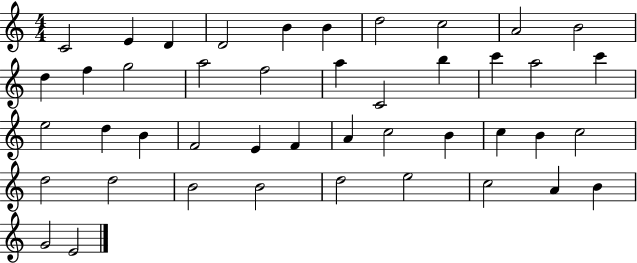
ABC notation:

X:1
T:
M:4/4
L:1/8
K:C
C4 E2 D2 | D4 B2 B2 | d4 c4 | A4 B4 |
d2 f2 g4 | a4 f4 | a2 C4 b2 | c'2 a4 c'2 |
e4 d2 B2 | F4 E2 F2 | A2 c4 B2 | c2 B2 c4 |
d4 d4 | B4 B4 | d4 e4 | c4 A2 B2 |
G4 E4 |]